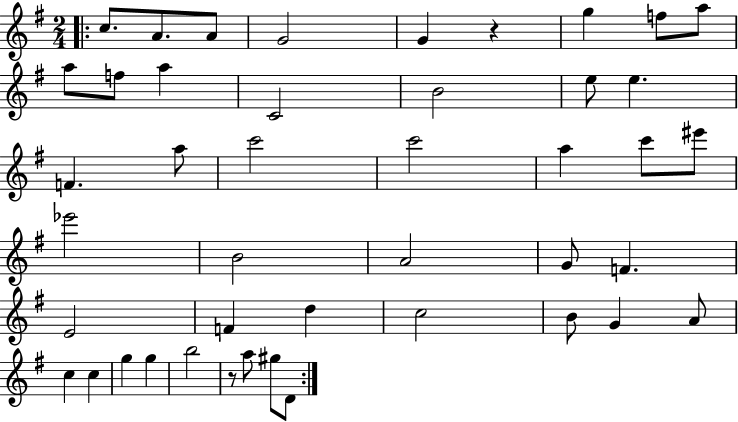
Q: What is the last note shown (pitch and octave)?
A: D4